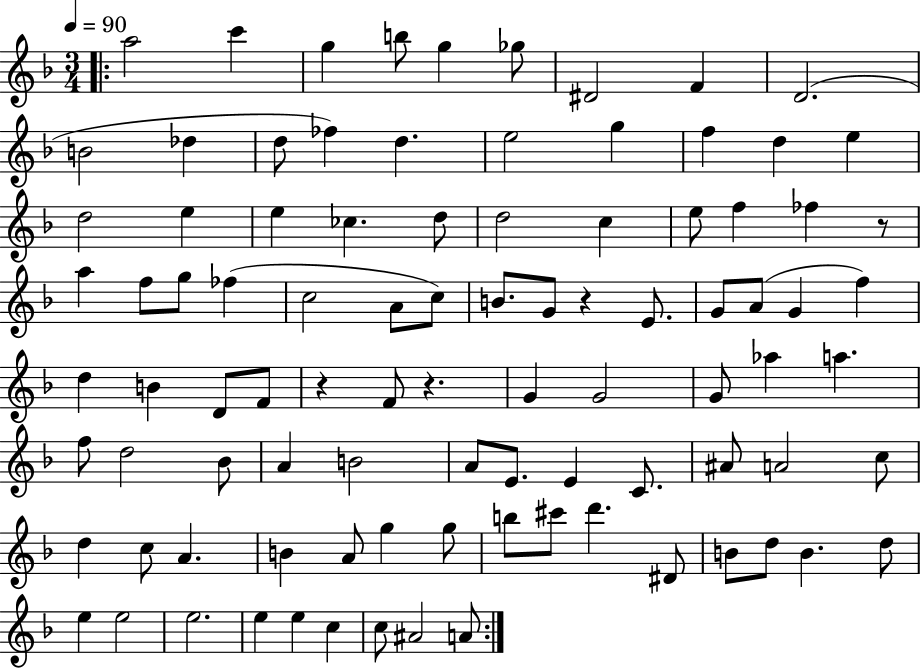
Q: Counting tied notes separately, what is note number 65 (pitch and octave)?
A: C5